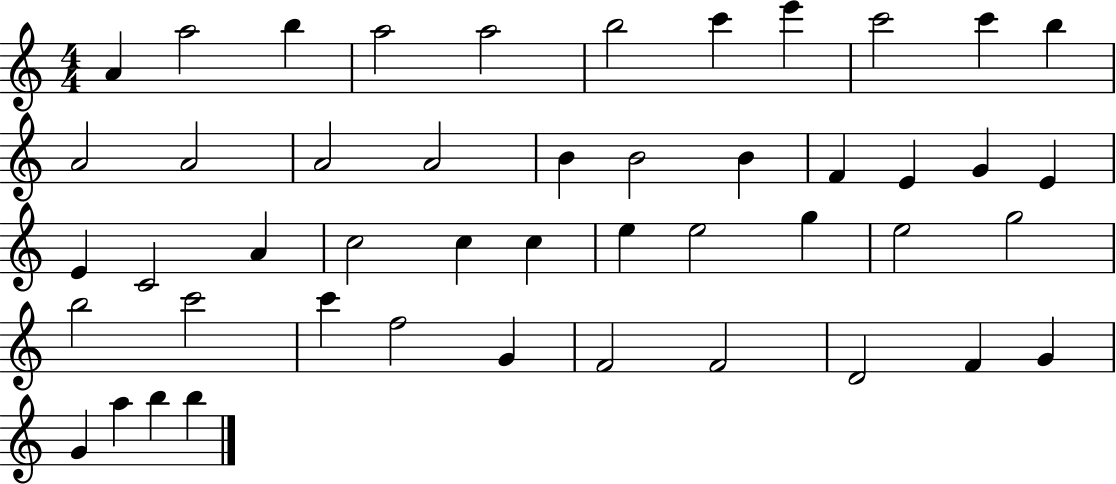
A4/q A5/h B5/q A5/h A5/h B5/h C6/q E6/q C6/h C6/q B5/q A4/h A4/h A4/h A4/h B4/q B4/h B4/q F4/q E4/q G4/q E4/q E4/q C4/h A4/q C5/h C5/q C5/q E5/q E5/h G5/q E5/h G5/h B5/h C6/h C6/q F5/h G4/q F4/h F4/h D4/h F4/q G4/q G4/q A5/q B5/q B5/q